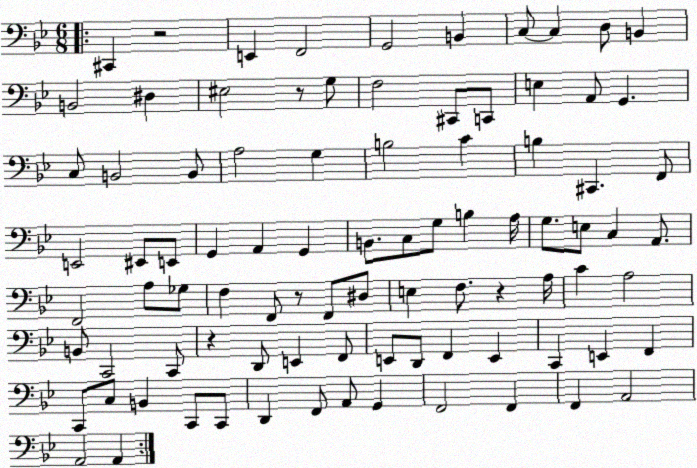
X:1
T:
M:6/8
L:1/8
K:Bb clef=bass
|: ^C,,2 z4 | =E,,2 F,,4 | G,,4 =B,,2 | C,- C,2 D, =B,,2 |
=B,,4 ^D,2 | ^E,4 z G, | F,4 ^C,, =C,, | =E,2 A,, G,,3 |
C, =B,,4 =B,, | A,4 G,2 | =B,4 C2 | =B,2 ^C,,3 F,, |
=E,,4 ^E,, =E,, | G,,2 A,,2 G,,2 | =B,,3/2 C, G, =B,2 A,/2 | G,3/2 =E, C,2 A,,3/2 |
F,,4 A, _G, | F,2 F,, z F,, ^D, | =E,2 F,3/2 z2 A,/2 | C2 A,4 |
=B,, C,,4 C,, | z2 D,, =E,,2 F,, | =E,, D,, F,,2 =E,,2 | C,,2 =E,,2 F,,2 |
C,, C, =B,,2 C,, C,, | D,,2 F,, A,, G,,2 | F,,4 F,,2 | F,,2 A,,4 |
A,,4 A,,2 :|